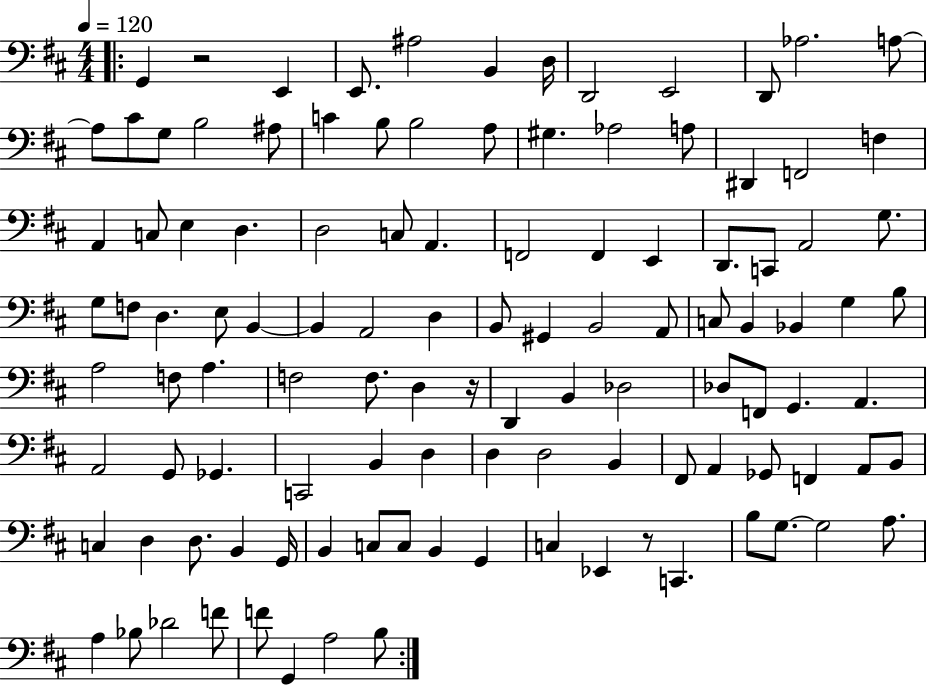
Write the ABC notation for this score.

X:1
T:
M:4/4
L:1/8
Q:1/4=120
K:D clef=bass
|: G,,2 z4 E,,2 | E,,3/2 ^A,4 B,,2 D,/2 | D,,4 E,,4 | D,, _A,6 =A,- |
A, C G, B,4 ^A, | =C2 B, B,4 A, | ^G,3 _A,4 =A, | ^D,,2 =F,,4 =F,2 |
A,,2 =C, E,2 D,3 | D,4 =C, A,,3 | =F,,4 =F,,2 E,,2 | D,,3/2 =C,, A,,4 G,3/2 |
G, =F, D,3 E, B,,2- | B,,2 A,,4 D,2 | B,, ^G,,2 B,,4 A,, | =C, B,,2 _B,,2 G,2 =B, |
A,4 =F, A,3 | =F,4 =F,3/2 D,2 z/2 | D,,2 B,,2 _D,4 | _D, =F,, G,,3 A,,3 |
A,,4 G,, _G,,3 | =C,,4 B,,2 D,2 | D,2 D,4 B,,2 | F,, A,,2 _G,, =F,,2 A,, B,, |
=C,2 D,2 D,3/2 B,,2 G,,/2 | B,,2 =C, =C, B,,2 G,,2 | =C,2 _E,,2 z =C,,3 | B, G,3/2- G,4 A,3/2 |
A,2 _B, _D4 =F | =F G,,2 A,4 B, :|